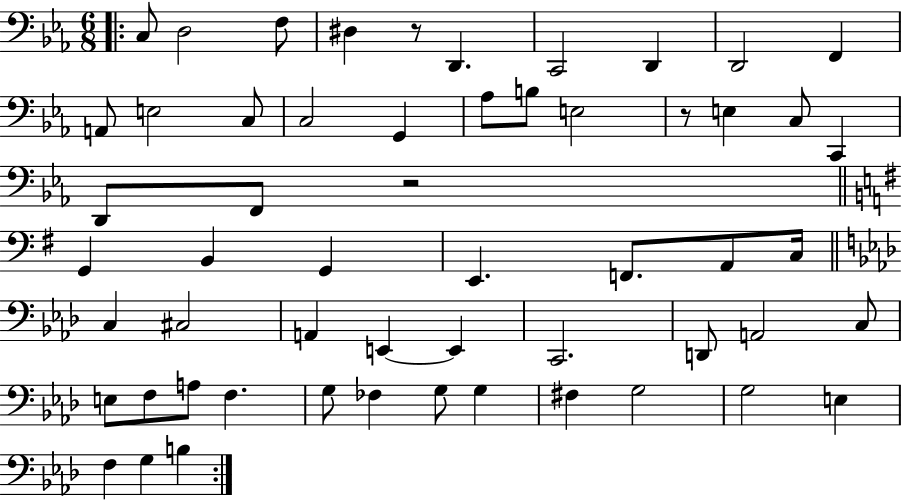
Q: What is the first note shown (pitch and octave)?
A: C3